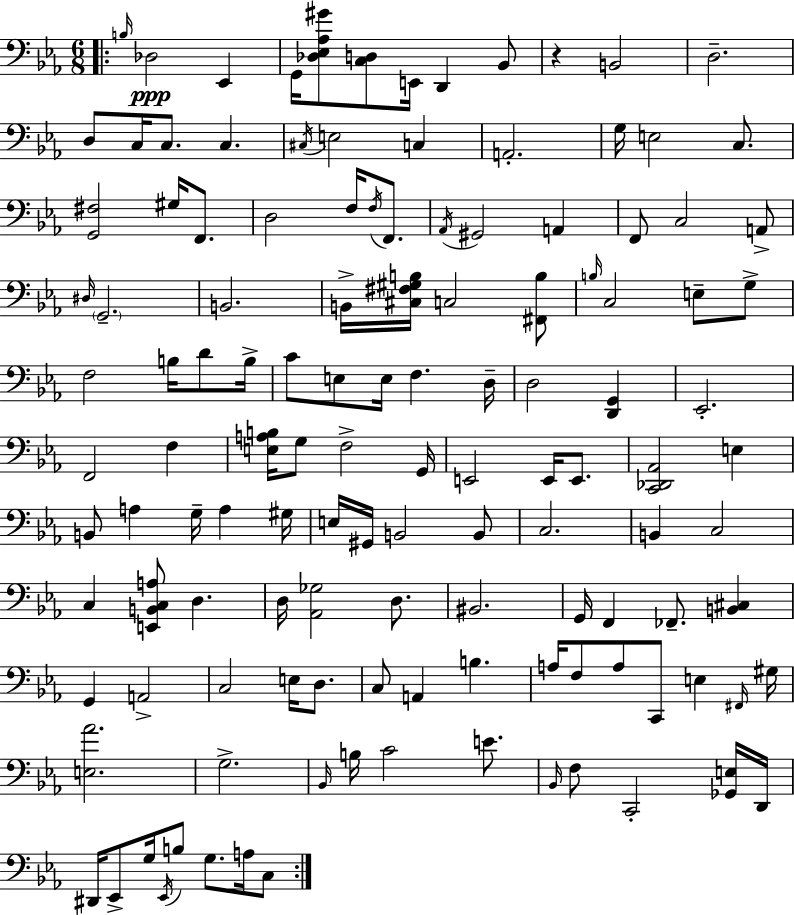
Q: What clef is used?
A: bass